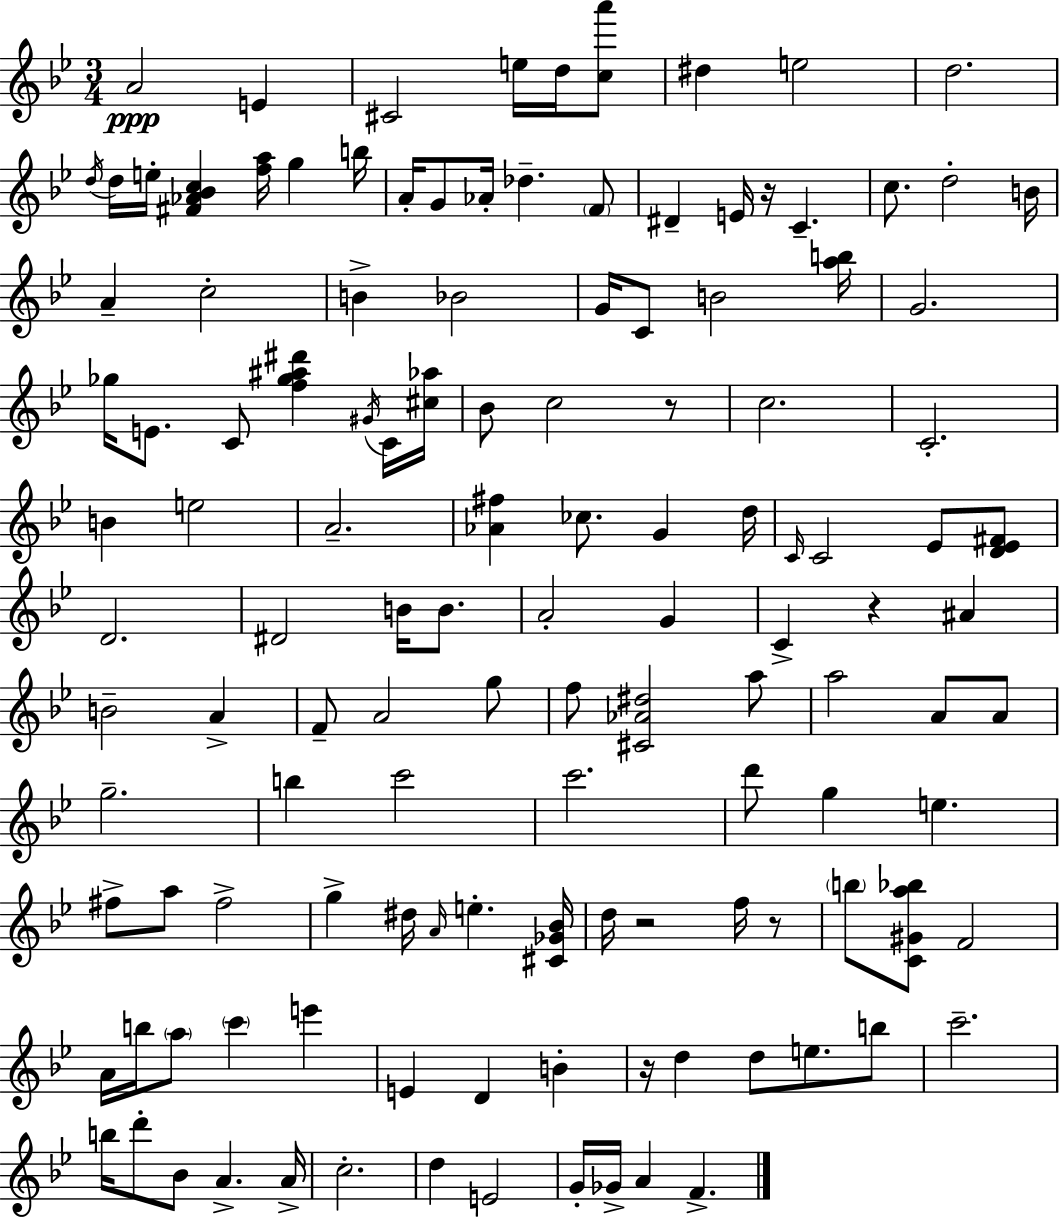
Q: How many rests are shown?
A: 6